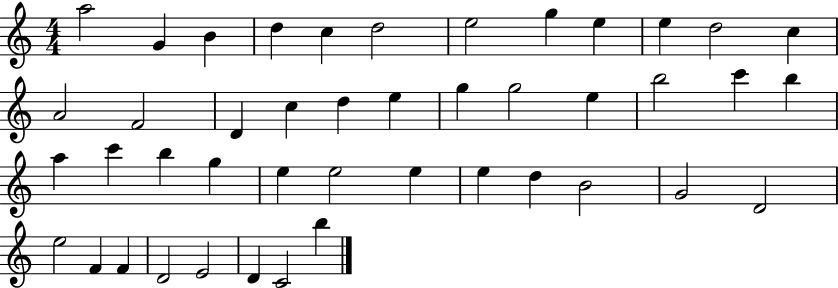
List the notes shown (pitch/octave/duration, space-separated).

A5/h G4/q B4/q D5/q C5/q D5/h E5/h G5/q E5/q E5/q D5/h C5/q A4/h F4/h D4/q C5/q D5/q E5/q G5/q G5/h E5/q B5/h C6/q B5/q A5/q C6/q B5/q G5/q E5/q E5/h E5/q E5/q D5/q B4/h G4/h D4/h E5/h F4/q F4/q D4/h E4/h D4/q C4/h B5/q